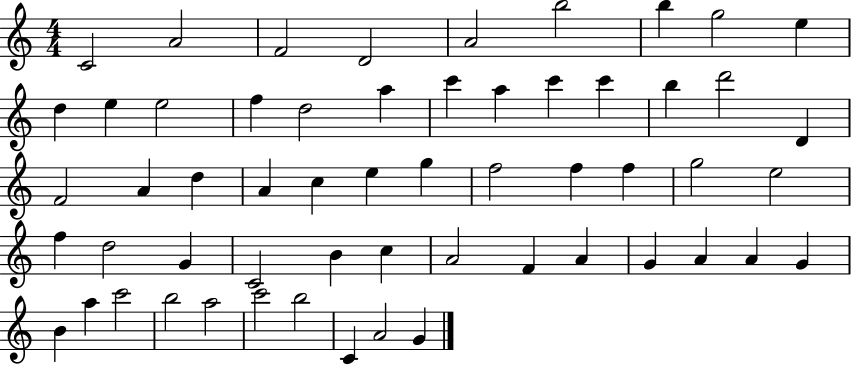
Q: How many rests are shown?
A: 0